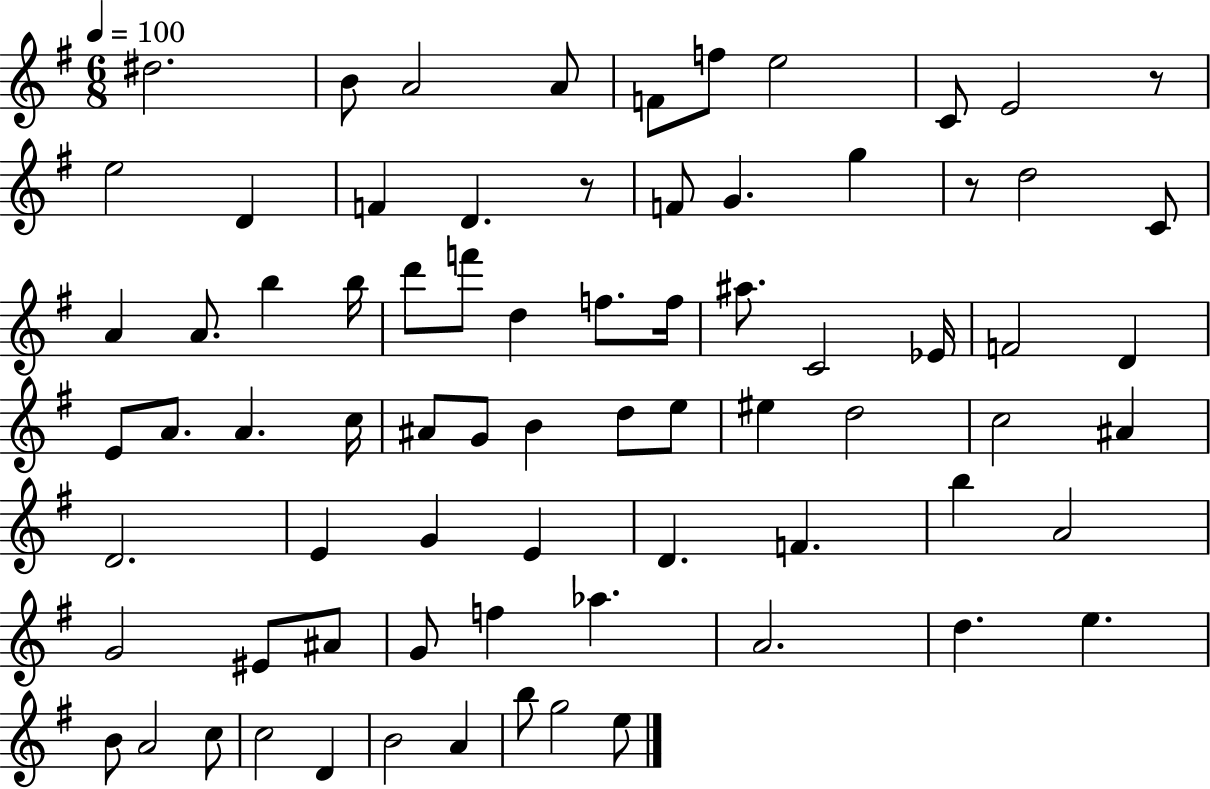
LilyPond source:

{
  \clef treble
  \numericTimeSignature
  \time 6/8
  \key g \major
  \tempo 4 = 100
  dis''2. | b'8 a'2 a'8 | f'8 f''8 e''2 | c'8 e'2 r8 | \break e''2 d'4 | f'4 d'4. r8 | f'8 g'4. g''4 | r8 d''2 c'8 | \break a'4 a'8. b''4 b''16 | d'''8 f'''8 d''4 f''8. f''16 | ais''8. c'2 ees'16 | f'2 d'4 | \break e'8 a'8. a'4. c''16 | ais'8 g'8 b'4 d''8 e''8 | eis''4 d''2 | c''2 ais'4 | \break d'2. | e'4 g'4 e'4 | d'4. f'4. | b''4 a'2 | \break g'2 eis'8 ais'8 | g'8 f''4 aes''4. | a'2. | d''4. e''4. | \break b'8 a'2 c''8 | c''2 d'4 | b'2 a'4 | b''8 g''2 e''8 | \break \bar "|."
}